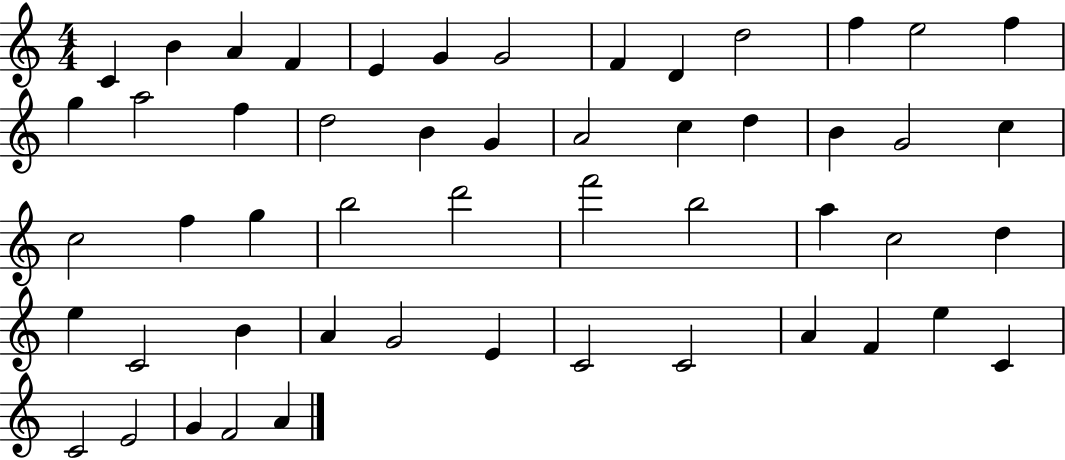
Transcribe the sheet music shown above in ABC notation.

X:1
T:
M:4/4
L:1/8
K:C
C2 B2 A2 F2 | E2 G2 G4 | F2 D2 d4 | f2 e4 f2 |
g2 a4 f2 | d4 B2 G2 | A4 c2 d2 | B2 G4 c2 |
c4 f2 g2 | b4 d'4 | f'4 b4 | a2 c4 d2 |
e2 C4 B2 | A2 G4 E2 | C4 C4 | A2 F2 e2 C2 |
C4 E4 | G2 F4 A2 |]